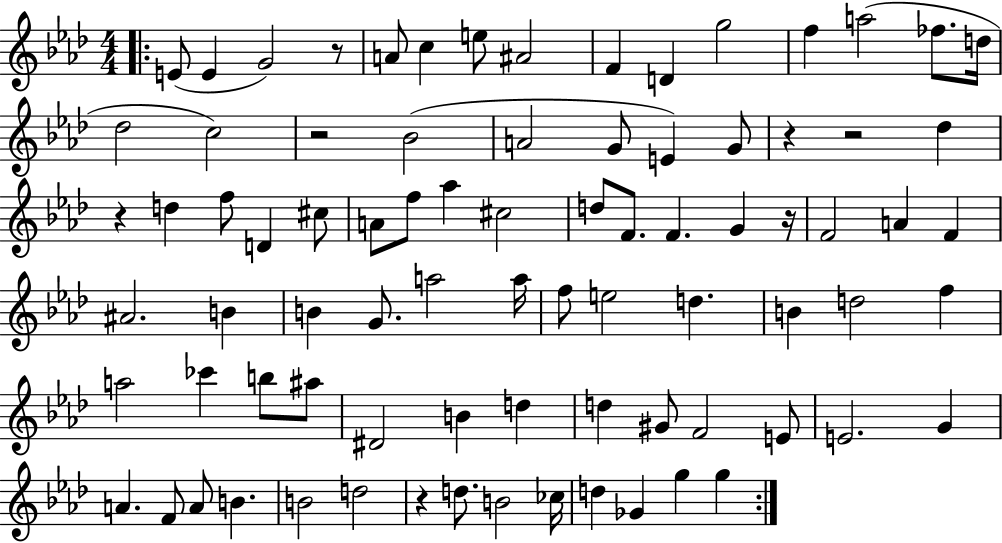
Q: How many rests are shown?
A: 7